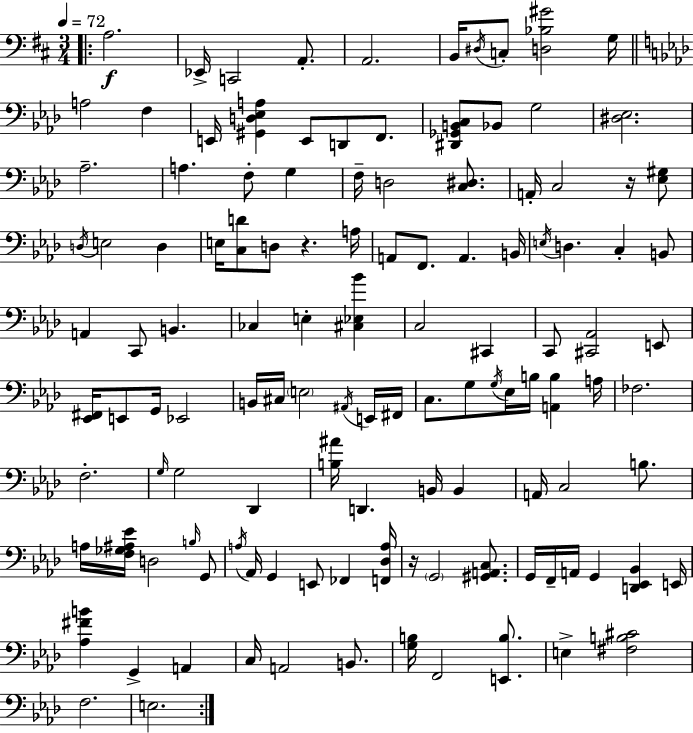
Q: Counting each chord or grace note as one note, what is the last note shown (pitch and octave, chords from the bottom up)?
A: E3